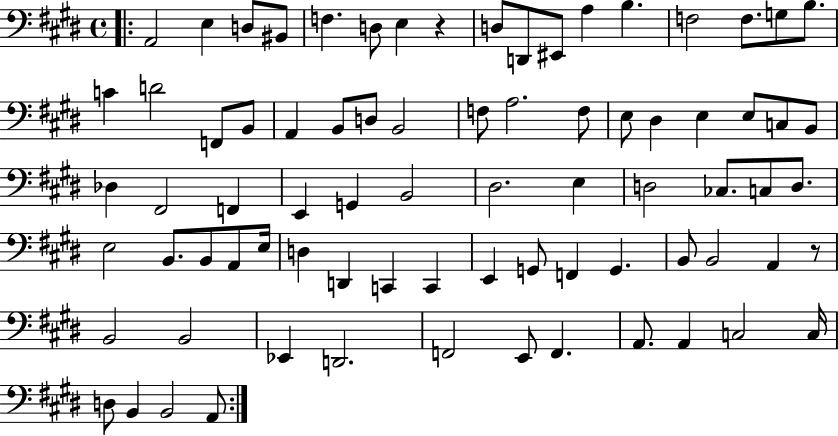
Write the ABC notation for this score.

X:1
T:
M:C
L:1/8
K:E clef=bass
|: A,,4 E,2 =D, ^B,, | =F,3 =D, E,2 z2 | =D, =D,, ^E,, A,2 B,3 | =F,4 =F,3/2 =G, B,3/2 |
=C2 =D4 =F,, B,, | A,,2 B,, =D, B,,4 | =F, A,6 =F, | E, D,2 E,2 E, =C, B,, |
_D,2 F,,4 =F,,2 | E,,2 =G,,2 B,,4 | D,6 E,2 | =D,4 _C,3/2 =C, =D,3/2 |
E,4 B,,3/2 B,, A,, E,/2 | =D,2 =D,,2 =C,,2 =C,,2 | E,,2 =G,, =F,,2 =G,,3 | B,, B,,4 A,,2 z |
B,,4 B,,4 | _E,,2 =D,,6 | =F,,4 E,, =F,,3 | A,,3/2 A,,2 =C,4 =C,/2 |
=D, B,,2 B,,4 A,, :|